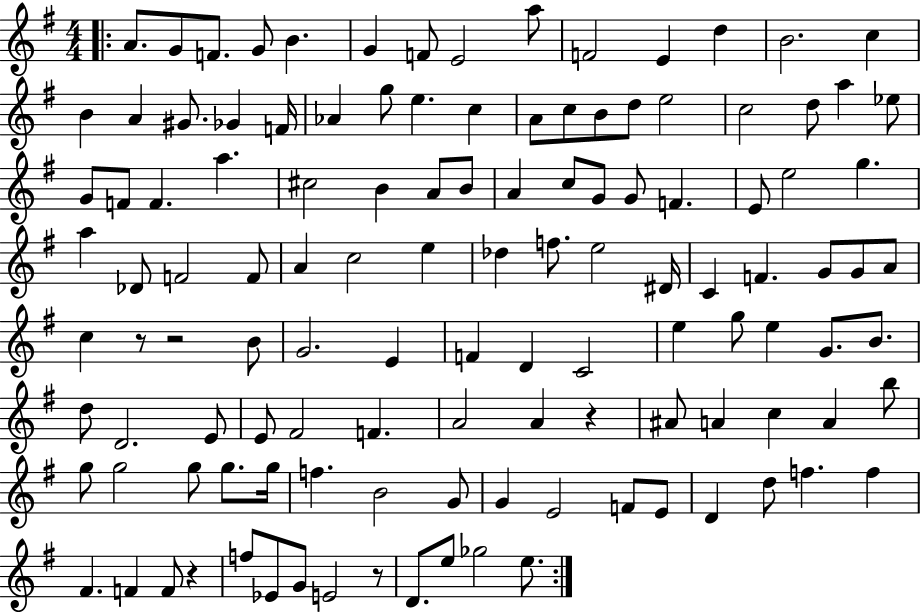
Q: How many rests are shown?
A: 5